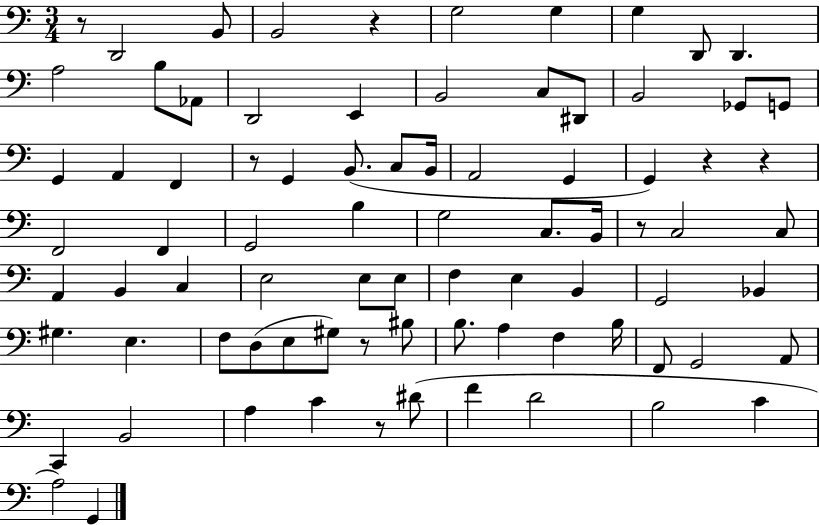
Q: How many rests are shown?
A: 8